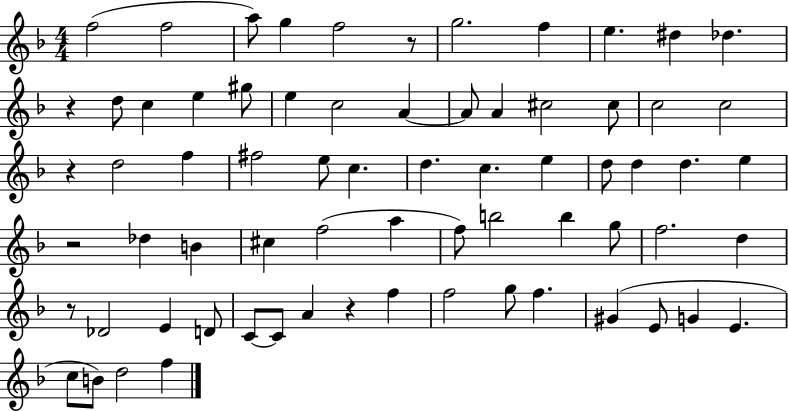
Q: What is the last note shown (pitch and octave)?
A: F5